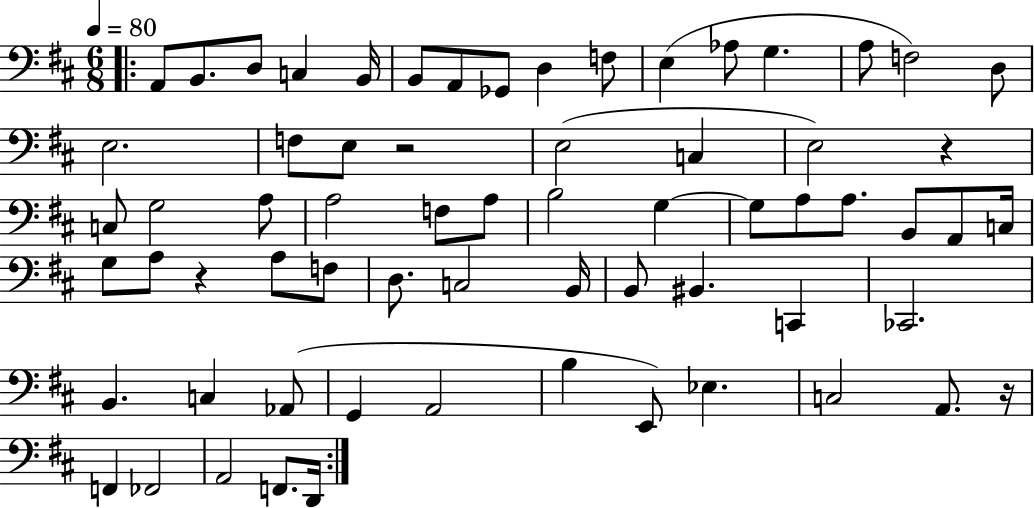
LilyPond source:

{
  \clef bass
  \numericTimeSignature
  \time 6/8
  \key d \major
  \tempo 4 = 80
  \repeat volta 2 { \bar ".|:" a,8 b,8. d8 c4 b,16 | b,8 a,8 ges,8 d4 f8 | e4( aes8 g4. | a8 f2) d8 | \break e2. | f8 e8 r2 | e2( c4 | e2) r4 | \break c8 g2 a8 | a2 f8 a8 | b2 g4~ | g8 a8 a8. b,8 a,8 c16 | \break g8 a8 r4 a8 f8 | d8. c2 b,16 | b,8 bis,4. c,4 | ces,2. | \break b,4. c4 aes,8( | g,4 a,2 | b4 e,8) ees4. | c2 a,8. r16 | \break f,4 fes,2 | a,2 f,8. d,16 | }
}